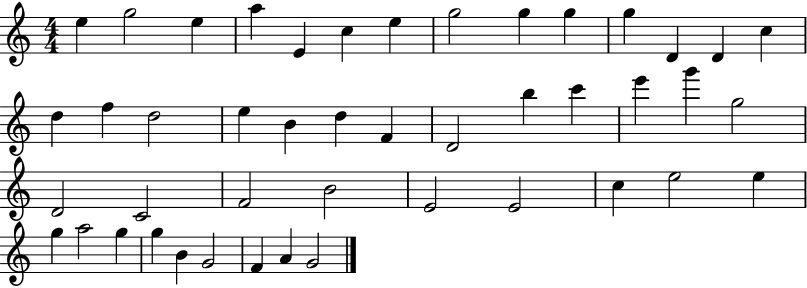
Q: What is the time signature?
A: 4/4